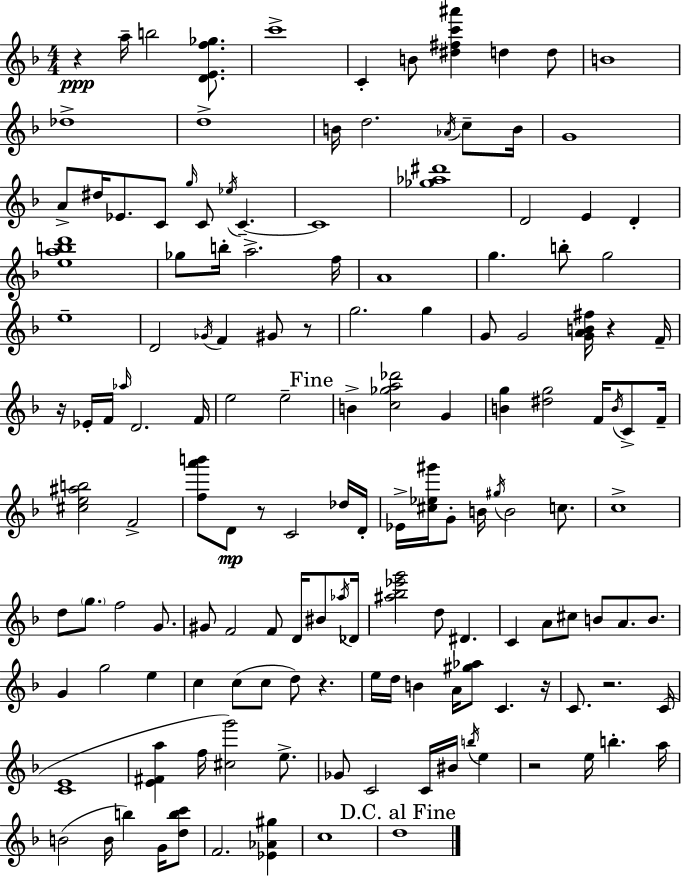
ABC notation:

X:1
T:
M:4/4
L:1/8
K:Dm
!ppp!z2 !tenuto!a/2 =b4 [DEf_g]3/2 | !accent!c'8 | .C2 =B [^d^fc'^a']2 =d2 =d | =B8 |
!accent!_d8 | !accent!d8 | =B/2 d6 {/_A/2} !tenuto!c =B/2 | G8 |
!accent!A ^d/2 _E3/2 C {g/2} C {/_e/2} !tenuto!C3- | C8 | [_g_a^d']8 | D4 E2 .D2 |
[ea=bd']8 | _g .=b/2 !accent!a6 f/2 | A8 | g3 .=b g4 |
!tenuto!e8 | D4 {/_G/2} F2 ^G z | g6 g2 | G G4 [GA=B^f]/2 z2 !tenuto!=F/2 |
z/2 ._E/2 F/2 {_a/2} D6 F/2 | e4 !tenuto!e4 "^Fine"| !accent!=B2 [c_ga_d']4 =G2 | [=Bg]2 [^dg]4 F/2 {/=B/2} !accent!C !tenuto!F/2 |
[^ce^a=b]4 !accent!F4 | [fa'=b'] !mp!D z C4 _d/2 .=D/2 | !accent!_E/2 [^c_e^g']/2 .=G =B/2 {/^g/2} =B4 =c3/2 | !accent!c8 |
d g3/2 f4 G3/2 | ^G F4 F D/2 ^B {/_a/2} _D/2 | [^ab_e'g']4 d ^D3 | C2 A ^c =B A3/2 =B3/2 |
G2 g4 e2 | c2 (c c d) z3 | e/2 d/2 =B2 A/2 [^g_a] C3 z/2 | C3/2 z6 (C/2 |
[CE]8 | [E^Fa]2 =f/2 [^cg']4) !accent!e3/2 | _G C4 C/2 ^B/2 {/=b/2} e2 | z4 e/2 .=b3 a/2 |
(=B4 =B/2 =b2) G/2 [d=bc'] | F6 [_E_A^g]2 | c8 | d8 "^D.C. al Fine"|]